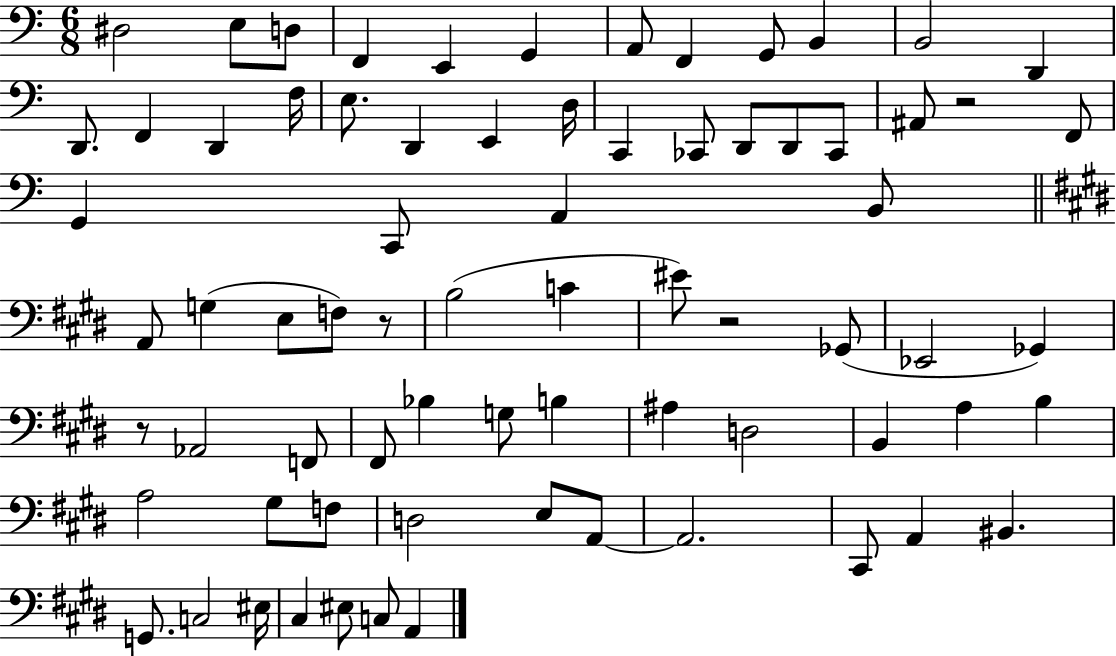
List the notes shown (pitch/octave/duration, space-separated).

D#3/h E3/e D3/e F2/q E2/q G2/q A2/e F2/q G2/e B2/q B2/h D2/q D2/e. F2/q D2/q F3/s E3/e. D2/q E2/q D3/s C2/q Cb2/e D2/e D2/e Cb2/e A#2/e R/h F2/e G2/q C2/e A2/q B2/e A2/e G3/q E3/e F3/e R/e B3/h C4/q E#4/e R/h Gb2/e Eb2/h Gb2/q R/e Ab2/h F2/e F#2/e Bb3/q G3/e B3/q A#3/q D3/h B2/q A3/q B3/q A3/h G#3/e F3/e D3/h E3/e A2/e A2/h. C#2/e A2/q B#2/q. G2/e. C3/h E#3/s C#3/q E#3/e C3/e A2/q